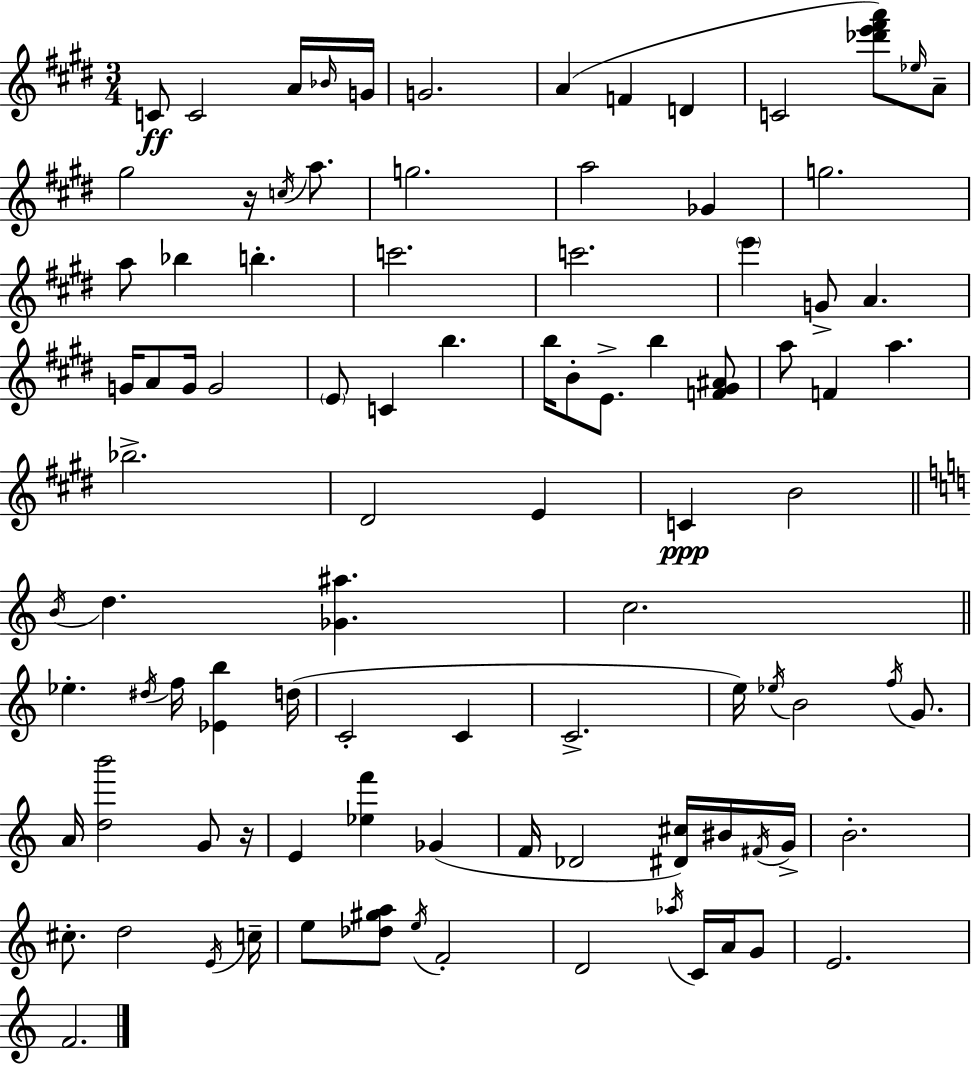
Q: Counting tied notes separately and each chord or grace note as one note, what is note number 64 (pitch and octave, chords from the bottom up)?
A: F5